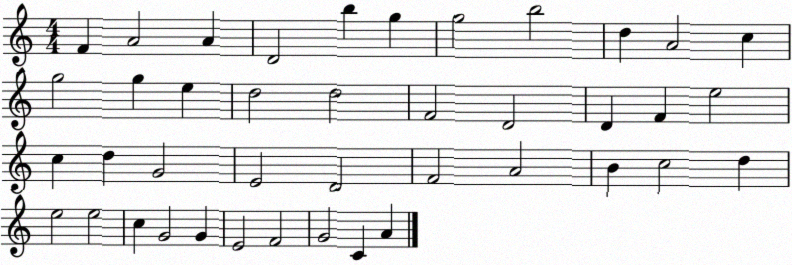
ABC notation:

X:1
T:
M:4/4
L:1/8
K:C
F2 A4 A2 | D4 b2 g2 | g4 b4 | d2 A4 c2 |
g4 g2 e2 | d4 d4 | F4 D4 | D2 F2 e4 |
c2 d2 G4 | E4 D4 | F4 A4 | B2 c4 d2 |
e4 e4 | c2 G4 G2 | E4 F4 | G4 C2 A2 |]